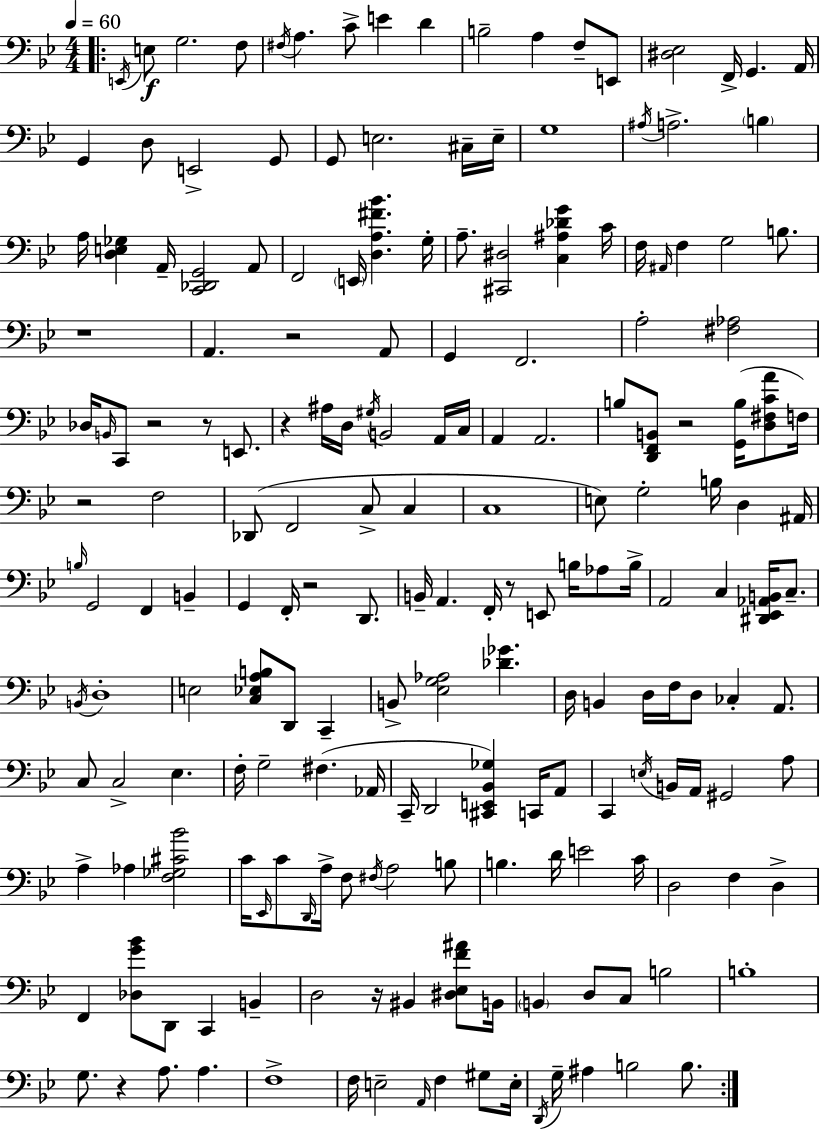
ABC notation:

X:1
T:
M:4/4
L:1/8
Q:1/4=60
K:Gm clef=bass
|: {/=E,,/2} !f!=E, G,6 F, | {/^F,/2} A,3 !accent!C =E2 D2 | !tenuto!=B,4 A,2 !tenuto!F, =E,, | [^D,E,]4 !accent!F,,/2 G,,3 A,,/2 |
G,,2 D, !accent!=E,,4 G,, | G,, =E,6 !tenuto!^C,/2 !tenuto!=E,/2 | G,8 | {/^A,/2} !accent!=A,6 =B,2 |
A,/2 [D,=E,_G,]2 !tenuto!A,,/2 [C,,_D,,=G,,]4 A,, | F,,4 =E,,/2 [D,A,^FB]3 .G,/2 | !tenuto!A,3/2 [^C,,^D,]4 [=C,^A,_DG]2 =C/2 | F,/2 {^A,,/2} F,2 G,4 =B,3/2 |
z8 | A,,3 z4 A,, | G,,2 F,,6 | .A,4 [^F,_A,]4 |
_D,/2 {=B,,/2} C,, z4 z =E,,3/2 | z2 ^A,/2 D,/2 {/^G,/2} =B,,4 =A,,/2 C,/2 | A,,2 A,,6 | =B, [D,,F,,=B,,] z4 ([G,,=B,]/2 [D,^F,CA] =F,/2) |
z4 F,4 | (_D,, F,,4 !accent!C, C,2 | C,8 | =E,) .G,4 =B,/2 D,2 ^A,,/2 |
{=B,/2} G,,4 F,,2 !tenuto!=B,,2 | G,,2 .F,,/2 z4 D,,3/2 | !tenuto!=B,,/2 A,,3 .F,,/2 z =E,, =B,/2 _A, !accent!=B,/2 | A,,4 C,2 [^D,,E,,_A,,=B,,]/2 !tenuto!C,3/2 |
{/=B,,/2} .D,8 | =E,4 [C,_E,A,=B,] D,, !tenuto!C,,2 | !accent!=B,, [E,G,_A,]4 [_D_G]3 | D,/2 =B,,2 D,/2 F,/2 D, ._C,2 A,,3/2 |
C, !accent!C,4 E,3 | .F,/2 !tenuto!G,4 (^F,3 _A,,/2 | !tenuto!C,,/2 D,,4 [^C,,=E,,B,,_G,]2) =C,,/2 A,, | C,,2 {/=E,/2} =B,,/2 A,,/2 ^G,,4 A, |
!accent!A,2 _A,2 [F,_G,^CB]4 | C/2 {E,,/2} C {D,,/2} !accent!A,/2 F, {/^F,/2} A,4 =B, | =B,3 D/2 =E4 C/2 | D,4 F,2 !accent!D,2 |
F,,2 [_D,GB] =D,, C,,2 !tenuto!=B,,2 | D,4 z/2 ^B,,2 [^D,E,F^A] =B,,/2 | =B,,2 D, C, =B,4 | .=B,8 |
G,3/2 z2 A,3/2 A,3 | !accent!F,8 | F,/2 !tenuto!=E,4 {A,,/2} F,2 ^G, .=E,/2 | {/D,,/2} !tenuto!G,/2 ^A,2 =B,4 =B,3/2 :|